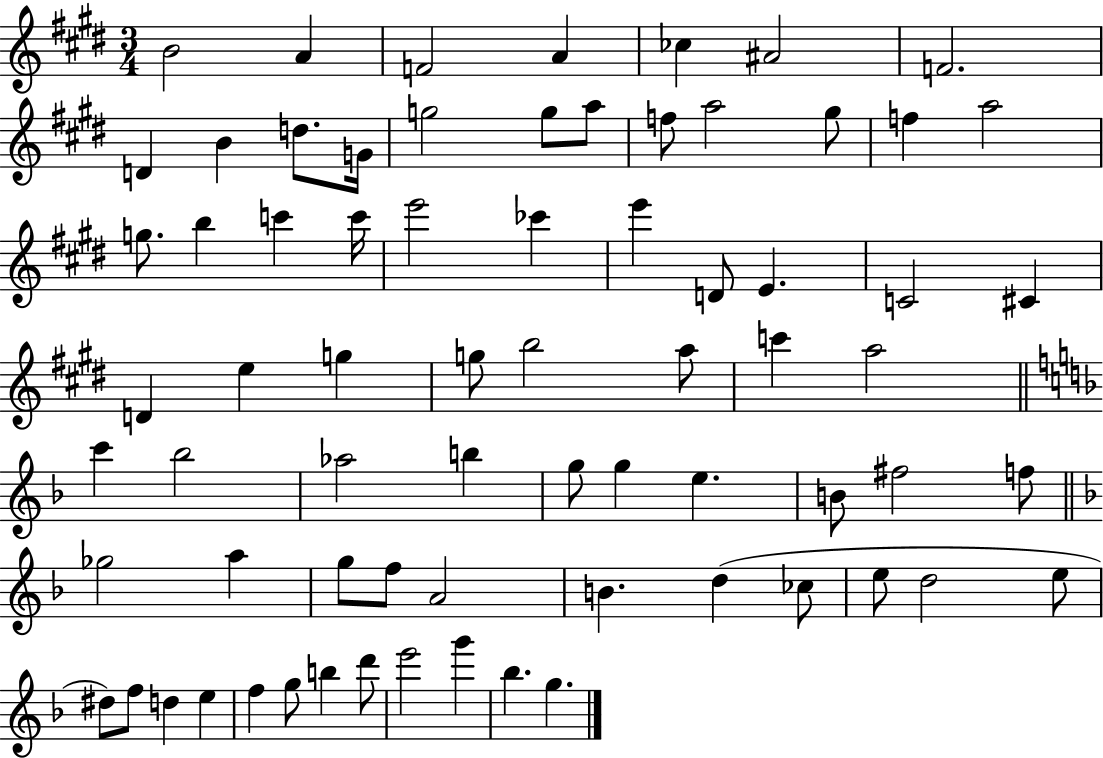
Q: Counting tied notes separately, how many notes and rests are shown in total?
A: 71